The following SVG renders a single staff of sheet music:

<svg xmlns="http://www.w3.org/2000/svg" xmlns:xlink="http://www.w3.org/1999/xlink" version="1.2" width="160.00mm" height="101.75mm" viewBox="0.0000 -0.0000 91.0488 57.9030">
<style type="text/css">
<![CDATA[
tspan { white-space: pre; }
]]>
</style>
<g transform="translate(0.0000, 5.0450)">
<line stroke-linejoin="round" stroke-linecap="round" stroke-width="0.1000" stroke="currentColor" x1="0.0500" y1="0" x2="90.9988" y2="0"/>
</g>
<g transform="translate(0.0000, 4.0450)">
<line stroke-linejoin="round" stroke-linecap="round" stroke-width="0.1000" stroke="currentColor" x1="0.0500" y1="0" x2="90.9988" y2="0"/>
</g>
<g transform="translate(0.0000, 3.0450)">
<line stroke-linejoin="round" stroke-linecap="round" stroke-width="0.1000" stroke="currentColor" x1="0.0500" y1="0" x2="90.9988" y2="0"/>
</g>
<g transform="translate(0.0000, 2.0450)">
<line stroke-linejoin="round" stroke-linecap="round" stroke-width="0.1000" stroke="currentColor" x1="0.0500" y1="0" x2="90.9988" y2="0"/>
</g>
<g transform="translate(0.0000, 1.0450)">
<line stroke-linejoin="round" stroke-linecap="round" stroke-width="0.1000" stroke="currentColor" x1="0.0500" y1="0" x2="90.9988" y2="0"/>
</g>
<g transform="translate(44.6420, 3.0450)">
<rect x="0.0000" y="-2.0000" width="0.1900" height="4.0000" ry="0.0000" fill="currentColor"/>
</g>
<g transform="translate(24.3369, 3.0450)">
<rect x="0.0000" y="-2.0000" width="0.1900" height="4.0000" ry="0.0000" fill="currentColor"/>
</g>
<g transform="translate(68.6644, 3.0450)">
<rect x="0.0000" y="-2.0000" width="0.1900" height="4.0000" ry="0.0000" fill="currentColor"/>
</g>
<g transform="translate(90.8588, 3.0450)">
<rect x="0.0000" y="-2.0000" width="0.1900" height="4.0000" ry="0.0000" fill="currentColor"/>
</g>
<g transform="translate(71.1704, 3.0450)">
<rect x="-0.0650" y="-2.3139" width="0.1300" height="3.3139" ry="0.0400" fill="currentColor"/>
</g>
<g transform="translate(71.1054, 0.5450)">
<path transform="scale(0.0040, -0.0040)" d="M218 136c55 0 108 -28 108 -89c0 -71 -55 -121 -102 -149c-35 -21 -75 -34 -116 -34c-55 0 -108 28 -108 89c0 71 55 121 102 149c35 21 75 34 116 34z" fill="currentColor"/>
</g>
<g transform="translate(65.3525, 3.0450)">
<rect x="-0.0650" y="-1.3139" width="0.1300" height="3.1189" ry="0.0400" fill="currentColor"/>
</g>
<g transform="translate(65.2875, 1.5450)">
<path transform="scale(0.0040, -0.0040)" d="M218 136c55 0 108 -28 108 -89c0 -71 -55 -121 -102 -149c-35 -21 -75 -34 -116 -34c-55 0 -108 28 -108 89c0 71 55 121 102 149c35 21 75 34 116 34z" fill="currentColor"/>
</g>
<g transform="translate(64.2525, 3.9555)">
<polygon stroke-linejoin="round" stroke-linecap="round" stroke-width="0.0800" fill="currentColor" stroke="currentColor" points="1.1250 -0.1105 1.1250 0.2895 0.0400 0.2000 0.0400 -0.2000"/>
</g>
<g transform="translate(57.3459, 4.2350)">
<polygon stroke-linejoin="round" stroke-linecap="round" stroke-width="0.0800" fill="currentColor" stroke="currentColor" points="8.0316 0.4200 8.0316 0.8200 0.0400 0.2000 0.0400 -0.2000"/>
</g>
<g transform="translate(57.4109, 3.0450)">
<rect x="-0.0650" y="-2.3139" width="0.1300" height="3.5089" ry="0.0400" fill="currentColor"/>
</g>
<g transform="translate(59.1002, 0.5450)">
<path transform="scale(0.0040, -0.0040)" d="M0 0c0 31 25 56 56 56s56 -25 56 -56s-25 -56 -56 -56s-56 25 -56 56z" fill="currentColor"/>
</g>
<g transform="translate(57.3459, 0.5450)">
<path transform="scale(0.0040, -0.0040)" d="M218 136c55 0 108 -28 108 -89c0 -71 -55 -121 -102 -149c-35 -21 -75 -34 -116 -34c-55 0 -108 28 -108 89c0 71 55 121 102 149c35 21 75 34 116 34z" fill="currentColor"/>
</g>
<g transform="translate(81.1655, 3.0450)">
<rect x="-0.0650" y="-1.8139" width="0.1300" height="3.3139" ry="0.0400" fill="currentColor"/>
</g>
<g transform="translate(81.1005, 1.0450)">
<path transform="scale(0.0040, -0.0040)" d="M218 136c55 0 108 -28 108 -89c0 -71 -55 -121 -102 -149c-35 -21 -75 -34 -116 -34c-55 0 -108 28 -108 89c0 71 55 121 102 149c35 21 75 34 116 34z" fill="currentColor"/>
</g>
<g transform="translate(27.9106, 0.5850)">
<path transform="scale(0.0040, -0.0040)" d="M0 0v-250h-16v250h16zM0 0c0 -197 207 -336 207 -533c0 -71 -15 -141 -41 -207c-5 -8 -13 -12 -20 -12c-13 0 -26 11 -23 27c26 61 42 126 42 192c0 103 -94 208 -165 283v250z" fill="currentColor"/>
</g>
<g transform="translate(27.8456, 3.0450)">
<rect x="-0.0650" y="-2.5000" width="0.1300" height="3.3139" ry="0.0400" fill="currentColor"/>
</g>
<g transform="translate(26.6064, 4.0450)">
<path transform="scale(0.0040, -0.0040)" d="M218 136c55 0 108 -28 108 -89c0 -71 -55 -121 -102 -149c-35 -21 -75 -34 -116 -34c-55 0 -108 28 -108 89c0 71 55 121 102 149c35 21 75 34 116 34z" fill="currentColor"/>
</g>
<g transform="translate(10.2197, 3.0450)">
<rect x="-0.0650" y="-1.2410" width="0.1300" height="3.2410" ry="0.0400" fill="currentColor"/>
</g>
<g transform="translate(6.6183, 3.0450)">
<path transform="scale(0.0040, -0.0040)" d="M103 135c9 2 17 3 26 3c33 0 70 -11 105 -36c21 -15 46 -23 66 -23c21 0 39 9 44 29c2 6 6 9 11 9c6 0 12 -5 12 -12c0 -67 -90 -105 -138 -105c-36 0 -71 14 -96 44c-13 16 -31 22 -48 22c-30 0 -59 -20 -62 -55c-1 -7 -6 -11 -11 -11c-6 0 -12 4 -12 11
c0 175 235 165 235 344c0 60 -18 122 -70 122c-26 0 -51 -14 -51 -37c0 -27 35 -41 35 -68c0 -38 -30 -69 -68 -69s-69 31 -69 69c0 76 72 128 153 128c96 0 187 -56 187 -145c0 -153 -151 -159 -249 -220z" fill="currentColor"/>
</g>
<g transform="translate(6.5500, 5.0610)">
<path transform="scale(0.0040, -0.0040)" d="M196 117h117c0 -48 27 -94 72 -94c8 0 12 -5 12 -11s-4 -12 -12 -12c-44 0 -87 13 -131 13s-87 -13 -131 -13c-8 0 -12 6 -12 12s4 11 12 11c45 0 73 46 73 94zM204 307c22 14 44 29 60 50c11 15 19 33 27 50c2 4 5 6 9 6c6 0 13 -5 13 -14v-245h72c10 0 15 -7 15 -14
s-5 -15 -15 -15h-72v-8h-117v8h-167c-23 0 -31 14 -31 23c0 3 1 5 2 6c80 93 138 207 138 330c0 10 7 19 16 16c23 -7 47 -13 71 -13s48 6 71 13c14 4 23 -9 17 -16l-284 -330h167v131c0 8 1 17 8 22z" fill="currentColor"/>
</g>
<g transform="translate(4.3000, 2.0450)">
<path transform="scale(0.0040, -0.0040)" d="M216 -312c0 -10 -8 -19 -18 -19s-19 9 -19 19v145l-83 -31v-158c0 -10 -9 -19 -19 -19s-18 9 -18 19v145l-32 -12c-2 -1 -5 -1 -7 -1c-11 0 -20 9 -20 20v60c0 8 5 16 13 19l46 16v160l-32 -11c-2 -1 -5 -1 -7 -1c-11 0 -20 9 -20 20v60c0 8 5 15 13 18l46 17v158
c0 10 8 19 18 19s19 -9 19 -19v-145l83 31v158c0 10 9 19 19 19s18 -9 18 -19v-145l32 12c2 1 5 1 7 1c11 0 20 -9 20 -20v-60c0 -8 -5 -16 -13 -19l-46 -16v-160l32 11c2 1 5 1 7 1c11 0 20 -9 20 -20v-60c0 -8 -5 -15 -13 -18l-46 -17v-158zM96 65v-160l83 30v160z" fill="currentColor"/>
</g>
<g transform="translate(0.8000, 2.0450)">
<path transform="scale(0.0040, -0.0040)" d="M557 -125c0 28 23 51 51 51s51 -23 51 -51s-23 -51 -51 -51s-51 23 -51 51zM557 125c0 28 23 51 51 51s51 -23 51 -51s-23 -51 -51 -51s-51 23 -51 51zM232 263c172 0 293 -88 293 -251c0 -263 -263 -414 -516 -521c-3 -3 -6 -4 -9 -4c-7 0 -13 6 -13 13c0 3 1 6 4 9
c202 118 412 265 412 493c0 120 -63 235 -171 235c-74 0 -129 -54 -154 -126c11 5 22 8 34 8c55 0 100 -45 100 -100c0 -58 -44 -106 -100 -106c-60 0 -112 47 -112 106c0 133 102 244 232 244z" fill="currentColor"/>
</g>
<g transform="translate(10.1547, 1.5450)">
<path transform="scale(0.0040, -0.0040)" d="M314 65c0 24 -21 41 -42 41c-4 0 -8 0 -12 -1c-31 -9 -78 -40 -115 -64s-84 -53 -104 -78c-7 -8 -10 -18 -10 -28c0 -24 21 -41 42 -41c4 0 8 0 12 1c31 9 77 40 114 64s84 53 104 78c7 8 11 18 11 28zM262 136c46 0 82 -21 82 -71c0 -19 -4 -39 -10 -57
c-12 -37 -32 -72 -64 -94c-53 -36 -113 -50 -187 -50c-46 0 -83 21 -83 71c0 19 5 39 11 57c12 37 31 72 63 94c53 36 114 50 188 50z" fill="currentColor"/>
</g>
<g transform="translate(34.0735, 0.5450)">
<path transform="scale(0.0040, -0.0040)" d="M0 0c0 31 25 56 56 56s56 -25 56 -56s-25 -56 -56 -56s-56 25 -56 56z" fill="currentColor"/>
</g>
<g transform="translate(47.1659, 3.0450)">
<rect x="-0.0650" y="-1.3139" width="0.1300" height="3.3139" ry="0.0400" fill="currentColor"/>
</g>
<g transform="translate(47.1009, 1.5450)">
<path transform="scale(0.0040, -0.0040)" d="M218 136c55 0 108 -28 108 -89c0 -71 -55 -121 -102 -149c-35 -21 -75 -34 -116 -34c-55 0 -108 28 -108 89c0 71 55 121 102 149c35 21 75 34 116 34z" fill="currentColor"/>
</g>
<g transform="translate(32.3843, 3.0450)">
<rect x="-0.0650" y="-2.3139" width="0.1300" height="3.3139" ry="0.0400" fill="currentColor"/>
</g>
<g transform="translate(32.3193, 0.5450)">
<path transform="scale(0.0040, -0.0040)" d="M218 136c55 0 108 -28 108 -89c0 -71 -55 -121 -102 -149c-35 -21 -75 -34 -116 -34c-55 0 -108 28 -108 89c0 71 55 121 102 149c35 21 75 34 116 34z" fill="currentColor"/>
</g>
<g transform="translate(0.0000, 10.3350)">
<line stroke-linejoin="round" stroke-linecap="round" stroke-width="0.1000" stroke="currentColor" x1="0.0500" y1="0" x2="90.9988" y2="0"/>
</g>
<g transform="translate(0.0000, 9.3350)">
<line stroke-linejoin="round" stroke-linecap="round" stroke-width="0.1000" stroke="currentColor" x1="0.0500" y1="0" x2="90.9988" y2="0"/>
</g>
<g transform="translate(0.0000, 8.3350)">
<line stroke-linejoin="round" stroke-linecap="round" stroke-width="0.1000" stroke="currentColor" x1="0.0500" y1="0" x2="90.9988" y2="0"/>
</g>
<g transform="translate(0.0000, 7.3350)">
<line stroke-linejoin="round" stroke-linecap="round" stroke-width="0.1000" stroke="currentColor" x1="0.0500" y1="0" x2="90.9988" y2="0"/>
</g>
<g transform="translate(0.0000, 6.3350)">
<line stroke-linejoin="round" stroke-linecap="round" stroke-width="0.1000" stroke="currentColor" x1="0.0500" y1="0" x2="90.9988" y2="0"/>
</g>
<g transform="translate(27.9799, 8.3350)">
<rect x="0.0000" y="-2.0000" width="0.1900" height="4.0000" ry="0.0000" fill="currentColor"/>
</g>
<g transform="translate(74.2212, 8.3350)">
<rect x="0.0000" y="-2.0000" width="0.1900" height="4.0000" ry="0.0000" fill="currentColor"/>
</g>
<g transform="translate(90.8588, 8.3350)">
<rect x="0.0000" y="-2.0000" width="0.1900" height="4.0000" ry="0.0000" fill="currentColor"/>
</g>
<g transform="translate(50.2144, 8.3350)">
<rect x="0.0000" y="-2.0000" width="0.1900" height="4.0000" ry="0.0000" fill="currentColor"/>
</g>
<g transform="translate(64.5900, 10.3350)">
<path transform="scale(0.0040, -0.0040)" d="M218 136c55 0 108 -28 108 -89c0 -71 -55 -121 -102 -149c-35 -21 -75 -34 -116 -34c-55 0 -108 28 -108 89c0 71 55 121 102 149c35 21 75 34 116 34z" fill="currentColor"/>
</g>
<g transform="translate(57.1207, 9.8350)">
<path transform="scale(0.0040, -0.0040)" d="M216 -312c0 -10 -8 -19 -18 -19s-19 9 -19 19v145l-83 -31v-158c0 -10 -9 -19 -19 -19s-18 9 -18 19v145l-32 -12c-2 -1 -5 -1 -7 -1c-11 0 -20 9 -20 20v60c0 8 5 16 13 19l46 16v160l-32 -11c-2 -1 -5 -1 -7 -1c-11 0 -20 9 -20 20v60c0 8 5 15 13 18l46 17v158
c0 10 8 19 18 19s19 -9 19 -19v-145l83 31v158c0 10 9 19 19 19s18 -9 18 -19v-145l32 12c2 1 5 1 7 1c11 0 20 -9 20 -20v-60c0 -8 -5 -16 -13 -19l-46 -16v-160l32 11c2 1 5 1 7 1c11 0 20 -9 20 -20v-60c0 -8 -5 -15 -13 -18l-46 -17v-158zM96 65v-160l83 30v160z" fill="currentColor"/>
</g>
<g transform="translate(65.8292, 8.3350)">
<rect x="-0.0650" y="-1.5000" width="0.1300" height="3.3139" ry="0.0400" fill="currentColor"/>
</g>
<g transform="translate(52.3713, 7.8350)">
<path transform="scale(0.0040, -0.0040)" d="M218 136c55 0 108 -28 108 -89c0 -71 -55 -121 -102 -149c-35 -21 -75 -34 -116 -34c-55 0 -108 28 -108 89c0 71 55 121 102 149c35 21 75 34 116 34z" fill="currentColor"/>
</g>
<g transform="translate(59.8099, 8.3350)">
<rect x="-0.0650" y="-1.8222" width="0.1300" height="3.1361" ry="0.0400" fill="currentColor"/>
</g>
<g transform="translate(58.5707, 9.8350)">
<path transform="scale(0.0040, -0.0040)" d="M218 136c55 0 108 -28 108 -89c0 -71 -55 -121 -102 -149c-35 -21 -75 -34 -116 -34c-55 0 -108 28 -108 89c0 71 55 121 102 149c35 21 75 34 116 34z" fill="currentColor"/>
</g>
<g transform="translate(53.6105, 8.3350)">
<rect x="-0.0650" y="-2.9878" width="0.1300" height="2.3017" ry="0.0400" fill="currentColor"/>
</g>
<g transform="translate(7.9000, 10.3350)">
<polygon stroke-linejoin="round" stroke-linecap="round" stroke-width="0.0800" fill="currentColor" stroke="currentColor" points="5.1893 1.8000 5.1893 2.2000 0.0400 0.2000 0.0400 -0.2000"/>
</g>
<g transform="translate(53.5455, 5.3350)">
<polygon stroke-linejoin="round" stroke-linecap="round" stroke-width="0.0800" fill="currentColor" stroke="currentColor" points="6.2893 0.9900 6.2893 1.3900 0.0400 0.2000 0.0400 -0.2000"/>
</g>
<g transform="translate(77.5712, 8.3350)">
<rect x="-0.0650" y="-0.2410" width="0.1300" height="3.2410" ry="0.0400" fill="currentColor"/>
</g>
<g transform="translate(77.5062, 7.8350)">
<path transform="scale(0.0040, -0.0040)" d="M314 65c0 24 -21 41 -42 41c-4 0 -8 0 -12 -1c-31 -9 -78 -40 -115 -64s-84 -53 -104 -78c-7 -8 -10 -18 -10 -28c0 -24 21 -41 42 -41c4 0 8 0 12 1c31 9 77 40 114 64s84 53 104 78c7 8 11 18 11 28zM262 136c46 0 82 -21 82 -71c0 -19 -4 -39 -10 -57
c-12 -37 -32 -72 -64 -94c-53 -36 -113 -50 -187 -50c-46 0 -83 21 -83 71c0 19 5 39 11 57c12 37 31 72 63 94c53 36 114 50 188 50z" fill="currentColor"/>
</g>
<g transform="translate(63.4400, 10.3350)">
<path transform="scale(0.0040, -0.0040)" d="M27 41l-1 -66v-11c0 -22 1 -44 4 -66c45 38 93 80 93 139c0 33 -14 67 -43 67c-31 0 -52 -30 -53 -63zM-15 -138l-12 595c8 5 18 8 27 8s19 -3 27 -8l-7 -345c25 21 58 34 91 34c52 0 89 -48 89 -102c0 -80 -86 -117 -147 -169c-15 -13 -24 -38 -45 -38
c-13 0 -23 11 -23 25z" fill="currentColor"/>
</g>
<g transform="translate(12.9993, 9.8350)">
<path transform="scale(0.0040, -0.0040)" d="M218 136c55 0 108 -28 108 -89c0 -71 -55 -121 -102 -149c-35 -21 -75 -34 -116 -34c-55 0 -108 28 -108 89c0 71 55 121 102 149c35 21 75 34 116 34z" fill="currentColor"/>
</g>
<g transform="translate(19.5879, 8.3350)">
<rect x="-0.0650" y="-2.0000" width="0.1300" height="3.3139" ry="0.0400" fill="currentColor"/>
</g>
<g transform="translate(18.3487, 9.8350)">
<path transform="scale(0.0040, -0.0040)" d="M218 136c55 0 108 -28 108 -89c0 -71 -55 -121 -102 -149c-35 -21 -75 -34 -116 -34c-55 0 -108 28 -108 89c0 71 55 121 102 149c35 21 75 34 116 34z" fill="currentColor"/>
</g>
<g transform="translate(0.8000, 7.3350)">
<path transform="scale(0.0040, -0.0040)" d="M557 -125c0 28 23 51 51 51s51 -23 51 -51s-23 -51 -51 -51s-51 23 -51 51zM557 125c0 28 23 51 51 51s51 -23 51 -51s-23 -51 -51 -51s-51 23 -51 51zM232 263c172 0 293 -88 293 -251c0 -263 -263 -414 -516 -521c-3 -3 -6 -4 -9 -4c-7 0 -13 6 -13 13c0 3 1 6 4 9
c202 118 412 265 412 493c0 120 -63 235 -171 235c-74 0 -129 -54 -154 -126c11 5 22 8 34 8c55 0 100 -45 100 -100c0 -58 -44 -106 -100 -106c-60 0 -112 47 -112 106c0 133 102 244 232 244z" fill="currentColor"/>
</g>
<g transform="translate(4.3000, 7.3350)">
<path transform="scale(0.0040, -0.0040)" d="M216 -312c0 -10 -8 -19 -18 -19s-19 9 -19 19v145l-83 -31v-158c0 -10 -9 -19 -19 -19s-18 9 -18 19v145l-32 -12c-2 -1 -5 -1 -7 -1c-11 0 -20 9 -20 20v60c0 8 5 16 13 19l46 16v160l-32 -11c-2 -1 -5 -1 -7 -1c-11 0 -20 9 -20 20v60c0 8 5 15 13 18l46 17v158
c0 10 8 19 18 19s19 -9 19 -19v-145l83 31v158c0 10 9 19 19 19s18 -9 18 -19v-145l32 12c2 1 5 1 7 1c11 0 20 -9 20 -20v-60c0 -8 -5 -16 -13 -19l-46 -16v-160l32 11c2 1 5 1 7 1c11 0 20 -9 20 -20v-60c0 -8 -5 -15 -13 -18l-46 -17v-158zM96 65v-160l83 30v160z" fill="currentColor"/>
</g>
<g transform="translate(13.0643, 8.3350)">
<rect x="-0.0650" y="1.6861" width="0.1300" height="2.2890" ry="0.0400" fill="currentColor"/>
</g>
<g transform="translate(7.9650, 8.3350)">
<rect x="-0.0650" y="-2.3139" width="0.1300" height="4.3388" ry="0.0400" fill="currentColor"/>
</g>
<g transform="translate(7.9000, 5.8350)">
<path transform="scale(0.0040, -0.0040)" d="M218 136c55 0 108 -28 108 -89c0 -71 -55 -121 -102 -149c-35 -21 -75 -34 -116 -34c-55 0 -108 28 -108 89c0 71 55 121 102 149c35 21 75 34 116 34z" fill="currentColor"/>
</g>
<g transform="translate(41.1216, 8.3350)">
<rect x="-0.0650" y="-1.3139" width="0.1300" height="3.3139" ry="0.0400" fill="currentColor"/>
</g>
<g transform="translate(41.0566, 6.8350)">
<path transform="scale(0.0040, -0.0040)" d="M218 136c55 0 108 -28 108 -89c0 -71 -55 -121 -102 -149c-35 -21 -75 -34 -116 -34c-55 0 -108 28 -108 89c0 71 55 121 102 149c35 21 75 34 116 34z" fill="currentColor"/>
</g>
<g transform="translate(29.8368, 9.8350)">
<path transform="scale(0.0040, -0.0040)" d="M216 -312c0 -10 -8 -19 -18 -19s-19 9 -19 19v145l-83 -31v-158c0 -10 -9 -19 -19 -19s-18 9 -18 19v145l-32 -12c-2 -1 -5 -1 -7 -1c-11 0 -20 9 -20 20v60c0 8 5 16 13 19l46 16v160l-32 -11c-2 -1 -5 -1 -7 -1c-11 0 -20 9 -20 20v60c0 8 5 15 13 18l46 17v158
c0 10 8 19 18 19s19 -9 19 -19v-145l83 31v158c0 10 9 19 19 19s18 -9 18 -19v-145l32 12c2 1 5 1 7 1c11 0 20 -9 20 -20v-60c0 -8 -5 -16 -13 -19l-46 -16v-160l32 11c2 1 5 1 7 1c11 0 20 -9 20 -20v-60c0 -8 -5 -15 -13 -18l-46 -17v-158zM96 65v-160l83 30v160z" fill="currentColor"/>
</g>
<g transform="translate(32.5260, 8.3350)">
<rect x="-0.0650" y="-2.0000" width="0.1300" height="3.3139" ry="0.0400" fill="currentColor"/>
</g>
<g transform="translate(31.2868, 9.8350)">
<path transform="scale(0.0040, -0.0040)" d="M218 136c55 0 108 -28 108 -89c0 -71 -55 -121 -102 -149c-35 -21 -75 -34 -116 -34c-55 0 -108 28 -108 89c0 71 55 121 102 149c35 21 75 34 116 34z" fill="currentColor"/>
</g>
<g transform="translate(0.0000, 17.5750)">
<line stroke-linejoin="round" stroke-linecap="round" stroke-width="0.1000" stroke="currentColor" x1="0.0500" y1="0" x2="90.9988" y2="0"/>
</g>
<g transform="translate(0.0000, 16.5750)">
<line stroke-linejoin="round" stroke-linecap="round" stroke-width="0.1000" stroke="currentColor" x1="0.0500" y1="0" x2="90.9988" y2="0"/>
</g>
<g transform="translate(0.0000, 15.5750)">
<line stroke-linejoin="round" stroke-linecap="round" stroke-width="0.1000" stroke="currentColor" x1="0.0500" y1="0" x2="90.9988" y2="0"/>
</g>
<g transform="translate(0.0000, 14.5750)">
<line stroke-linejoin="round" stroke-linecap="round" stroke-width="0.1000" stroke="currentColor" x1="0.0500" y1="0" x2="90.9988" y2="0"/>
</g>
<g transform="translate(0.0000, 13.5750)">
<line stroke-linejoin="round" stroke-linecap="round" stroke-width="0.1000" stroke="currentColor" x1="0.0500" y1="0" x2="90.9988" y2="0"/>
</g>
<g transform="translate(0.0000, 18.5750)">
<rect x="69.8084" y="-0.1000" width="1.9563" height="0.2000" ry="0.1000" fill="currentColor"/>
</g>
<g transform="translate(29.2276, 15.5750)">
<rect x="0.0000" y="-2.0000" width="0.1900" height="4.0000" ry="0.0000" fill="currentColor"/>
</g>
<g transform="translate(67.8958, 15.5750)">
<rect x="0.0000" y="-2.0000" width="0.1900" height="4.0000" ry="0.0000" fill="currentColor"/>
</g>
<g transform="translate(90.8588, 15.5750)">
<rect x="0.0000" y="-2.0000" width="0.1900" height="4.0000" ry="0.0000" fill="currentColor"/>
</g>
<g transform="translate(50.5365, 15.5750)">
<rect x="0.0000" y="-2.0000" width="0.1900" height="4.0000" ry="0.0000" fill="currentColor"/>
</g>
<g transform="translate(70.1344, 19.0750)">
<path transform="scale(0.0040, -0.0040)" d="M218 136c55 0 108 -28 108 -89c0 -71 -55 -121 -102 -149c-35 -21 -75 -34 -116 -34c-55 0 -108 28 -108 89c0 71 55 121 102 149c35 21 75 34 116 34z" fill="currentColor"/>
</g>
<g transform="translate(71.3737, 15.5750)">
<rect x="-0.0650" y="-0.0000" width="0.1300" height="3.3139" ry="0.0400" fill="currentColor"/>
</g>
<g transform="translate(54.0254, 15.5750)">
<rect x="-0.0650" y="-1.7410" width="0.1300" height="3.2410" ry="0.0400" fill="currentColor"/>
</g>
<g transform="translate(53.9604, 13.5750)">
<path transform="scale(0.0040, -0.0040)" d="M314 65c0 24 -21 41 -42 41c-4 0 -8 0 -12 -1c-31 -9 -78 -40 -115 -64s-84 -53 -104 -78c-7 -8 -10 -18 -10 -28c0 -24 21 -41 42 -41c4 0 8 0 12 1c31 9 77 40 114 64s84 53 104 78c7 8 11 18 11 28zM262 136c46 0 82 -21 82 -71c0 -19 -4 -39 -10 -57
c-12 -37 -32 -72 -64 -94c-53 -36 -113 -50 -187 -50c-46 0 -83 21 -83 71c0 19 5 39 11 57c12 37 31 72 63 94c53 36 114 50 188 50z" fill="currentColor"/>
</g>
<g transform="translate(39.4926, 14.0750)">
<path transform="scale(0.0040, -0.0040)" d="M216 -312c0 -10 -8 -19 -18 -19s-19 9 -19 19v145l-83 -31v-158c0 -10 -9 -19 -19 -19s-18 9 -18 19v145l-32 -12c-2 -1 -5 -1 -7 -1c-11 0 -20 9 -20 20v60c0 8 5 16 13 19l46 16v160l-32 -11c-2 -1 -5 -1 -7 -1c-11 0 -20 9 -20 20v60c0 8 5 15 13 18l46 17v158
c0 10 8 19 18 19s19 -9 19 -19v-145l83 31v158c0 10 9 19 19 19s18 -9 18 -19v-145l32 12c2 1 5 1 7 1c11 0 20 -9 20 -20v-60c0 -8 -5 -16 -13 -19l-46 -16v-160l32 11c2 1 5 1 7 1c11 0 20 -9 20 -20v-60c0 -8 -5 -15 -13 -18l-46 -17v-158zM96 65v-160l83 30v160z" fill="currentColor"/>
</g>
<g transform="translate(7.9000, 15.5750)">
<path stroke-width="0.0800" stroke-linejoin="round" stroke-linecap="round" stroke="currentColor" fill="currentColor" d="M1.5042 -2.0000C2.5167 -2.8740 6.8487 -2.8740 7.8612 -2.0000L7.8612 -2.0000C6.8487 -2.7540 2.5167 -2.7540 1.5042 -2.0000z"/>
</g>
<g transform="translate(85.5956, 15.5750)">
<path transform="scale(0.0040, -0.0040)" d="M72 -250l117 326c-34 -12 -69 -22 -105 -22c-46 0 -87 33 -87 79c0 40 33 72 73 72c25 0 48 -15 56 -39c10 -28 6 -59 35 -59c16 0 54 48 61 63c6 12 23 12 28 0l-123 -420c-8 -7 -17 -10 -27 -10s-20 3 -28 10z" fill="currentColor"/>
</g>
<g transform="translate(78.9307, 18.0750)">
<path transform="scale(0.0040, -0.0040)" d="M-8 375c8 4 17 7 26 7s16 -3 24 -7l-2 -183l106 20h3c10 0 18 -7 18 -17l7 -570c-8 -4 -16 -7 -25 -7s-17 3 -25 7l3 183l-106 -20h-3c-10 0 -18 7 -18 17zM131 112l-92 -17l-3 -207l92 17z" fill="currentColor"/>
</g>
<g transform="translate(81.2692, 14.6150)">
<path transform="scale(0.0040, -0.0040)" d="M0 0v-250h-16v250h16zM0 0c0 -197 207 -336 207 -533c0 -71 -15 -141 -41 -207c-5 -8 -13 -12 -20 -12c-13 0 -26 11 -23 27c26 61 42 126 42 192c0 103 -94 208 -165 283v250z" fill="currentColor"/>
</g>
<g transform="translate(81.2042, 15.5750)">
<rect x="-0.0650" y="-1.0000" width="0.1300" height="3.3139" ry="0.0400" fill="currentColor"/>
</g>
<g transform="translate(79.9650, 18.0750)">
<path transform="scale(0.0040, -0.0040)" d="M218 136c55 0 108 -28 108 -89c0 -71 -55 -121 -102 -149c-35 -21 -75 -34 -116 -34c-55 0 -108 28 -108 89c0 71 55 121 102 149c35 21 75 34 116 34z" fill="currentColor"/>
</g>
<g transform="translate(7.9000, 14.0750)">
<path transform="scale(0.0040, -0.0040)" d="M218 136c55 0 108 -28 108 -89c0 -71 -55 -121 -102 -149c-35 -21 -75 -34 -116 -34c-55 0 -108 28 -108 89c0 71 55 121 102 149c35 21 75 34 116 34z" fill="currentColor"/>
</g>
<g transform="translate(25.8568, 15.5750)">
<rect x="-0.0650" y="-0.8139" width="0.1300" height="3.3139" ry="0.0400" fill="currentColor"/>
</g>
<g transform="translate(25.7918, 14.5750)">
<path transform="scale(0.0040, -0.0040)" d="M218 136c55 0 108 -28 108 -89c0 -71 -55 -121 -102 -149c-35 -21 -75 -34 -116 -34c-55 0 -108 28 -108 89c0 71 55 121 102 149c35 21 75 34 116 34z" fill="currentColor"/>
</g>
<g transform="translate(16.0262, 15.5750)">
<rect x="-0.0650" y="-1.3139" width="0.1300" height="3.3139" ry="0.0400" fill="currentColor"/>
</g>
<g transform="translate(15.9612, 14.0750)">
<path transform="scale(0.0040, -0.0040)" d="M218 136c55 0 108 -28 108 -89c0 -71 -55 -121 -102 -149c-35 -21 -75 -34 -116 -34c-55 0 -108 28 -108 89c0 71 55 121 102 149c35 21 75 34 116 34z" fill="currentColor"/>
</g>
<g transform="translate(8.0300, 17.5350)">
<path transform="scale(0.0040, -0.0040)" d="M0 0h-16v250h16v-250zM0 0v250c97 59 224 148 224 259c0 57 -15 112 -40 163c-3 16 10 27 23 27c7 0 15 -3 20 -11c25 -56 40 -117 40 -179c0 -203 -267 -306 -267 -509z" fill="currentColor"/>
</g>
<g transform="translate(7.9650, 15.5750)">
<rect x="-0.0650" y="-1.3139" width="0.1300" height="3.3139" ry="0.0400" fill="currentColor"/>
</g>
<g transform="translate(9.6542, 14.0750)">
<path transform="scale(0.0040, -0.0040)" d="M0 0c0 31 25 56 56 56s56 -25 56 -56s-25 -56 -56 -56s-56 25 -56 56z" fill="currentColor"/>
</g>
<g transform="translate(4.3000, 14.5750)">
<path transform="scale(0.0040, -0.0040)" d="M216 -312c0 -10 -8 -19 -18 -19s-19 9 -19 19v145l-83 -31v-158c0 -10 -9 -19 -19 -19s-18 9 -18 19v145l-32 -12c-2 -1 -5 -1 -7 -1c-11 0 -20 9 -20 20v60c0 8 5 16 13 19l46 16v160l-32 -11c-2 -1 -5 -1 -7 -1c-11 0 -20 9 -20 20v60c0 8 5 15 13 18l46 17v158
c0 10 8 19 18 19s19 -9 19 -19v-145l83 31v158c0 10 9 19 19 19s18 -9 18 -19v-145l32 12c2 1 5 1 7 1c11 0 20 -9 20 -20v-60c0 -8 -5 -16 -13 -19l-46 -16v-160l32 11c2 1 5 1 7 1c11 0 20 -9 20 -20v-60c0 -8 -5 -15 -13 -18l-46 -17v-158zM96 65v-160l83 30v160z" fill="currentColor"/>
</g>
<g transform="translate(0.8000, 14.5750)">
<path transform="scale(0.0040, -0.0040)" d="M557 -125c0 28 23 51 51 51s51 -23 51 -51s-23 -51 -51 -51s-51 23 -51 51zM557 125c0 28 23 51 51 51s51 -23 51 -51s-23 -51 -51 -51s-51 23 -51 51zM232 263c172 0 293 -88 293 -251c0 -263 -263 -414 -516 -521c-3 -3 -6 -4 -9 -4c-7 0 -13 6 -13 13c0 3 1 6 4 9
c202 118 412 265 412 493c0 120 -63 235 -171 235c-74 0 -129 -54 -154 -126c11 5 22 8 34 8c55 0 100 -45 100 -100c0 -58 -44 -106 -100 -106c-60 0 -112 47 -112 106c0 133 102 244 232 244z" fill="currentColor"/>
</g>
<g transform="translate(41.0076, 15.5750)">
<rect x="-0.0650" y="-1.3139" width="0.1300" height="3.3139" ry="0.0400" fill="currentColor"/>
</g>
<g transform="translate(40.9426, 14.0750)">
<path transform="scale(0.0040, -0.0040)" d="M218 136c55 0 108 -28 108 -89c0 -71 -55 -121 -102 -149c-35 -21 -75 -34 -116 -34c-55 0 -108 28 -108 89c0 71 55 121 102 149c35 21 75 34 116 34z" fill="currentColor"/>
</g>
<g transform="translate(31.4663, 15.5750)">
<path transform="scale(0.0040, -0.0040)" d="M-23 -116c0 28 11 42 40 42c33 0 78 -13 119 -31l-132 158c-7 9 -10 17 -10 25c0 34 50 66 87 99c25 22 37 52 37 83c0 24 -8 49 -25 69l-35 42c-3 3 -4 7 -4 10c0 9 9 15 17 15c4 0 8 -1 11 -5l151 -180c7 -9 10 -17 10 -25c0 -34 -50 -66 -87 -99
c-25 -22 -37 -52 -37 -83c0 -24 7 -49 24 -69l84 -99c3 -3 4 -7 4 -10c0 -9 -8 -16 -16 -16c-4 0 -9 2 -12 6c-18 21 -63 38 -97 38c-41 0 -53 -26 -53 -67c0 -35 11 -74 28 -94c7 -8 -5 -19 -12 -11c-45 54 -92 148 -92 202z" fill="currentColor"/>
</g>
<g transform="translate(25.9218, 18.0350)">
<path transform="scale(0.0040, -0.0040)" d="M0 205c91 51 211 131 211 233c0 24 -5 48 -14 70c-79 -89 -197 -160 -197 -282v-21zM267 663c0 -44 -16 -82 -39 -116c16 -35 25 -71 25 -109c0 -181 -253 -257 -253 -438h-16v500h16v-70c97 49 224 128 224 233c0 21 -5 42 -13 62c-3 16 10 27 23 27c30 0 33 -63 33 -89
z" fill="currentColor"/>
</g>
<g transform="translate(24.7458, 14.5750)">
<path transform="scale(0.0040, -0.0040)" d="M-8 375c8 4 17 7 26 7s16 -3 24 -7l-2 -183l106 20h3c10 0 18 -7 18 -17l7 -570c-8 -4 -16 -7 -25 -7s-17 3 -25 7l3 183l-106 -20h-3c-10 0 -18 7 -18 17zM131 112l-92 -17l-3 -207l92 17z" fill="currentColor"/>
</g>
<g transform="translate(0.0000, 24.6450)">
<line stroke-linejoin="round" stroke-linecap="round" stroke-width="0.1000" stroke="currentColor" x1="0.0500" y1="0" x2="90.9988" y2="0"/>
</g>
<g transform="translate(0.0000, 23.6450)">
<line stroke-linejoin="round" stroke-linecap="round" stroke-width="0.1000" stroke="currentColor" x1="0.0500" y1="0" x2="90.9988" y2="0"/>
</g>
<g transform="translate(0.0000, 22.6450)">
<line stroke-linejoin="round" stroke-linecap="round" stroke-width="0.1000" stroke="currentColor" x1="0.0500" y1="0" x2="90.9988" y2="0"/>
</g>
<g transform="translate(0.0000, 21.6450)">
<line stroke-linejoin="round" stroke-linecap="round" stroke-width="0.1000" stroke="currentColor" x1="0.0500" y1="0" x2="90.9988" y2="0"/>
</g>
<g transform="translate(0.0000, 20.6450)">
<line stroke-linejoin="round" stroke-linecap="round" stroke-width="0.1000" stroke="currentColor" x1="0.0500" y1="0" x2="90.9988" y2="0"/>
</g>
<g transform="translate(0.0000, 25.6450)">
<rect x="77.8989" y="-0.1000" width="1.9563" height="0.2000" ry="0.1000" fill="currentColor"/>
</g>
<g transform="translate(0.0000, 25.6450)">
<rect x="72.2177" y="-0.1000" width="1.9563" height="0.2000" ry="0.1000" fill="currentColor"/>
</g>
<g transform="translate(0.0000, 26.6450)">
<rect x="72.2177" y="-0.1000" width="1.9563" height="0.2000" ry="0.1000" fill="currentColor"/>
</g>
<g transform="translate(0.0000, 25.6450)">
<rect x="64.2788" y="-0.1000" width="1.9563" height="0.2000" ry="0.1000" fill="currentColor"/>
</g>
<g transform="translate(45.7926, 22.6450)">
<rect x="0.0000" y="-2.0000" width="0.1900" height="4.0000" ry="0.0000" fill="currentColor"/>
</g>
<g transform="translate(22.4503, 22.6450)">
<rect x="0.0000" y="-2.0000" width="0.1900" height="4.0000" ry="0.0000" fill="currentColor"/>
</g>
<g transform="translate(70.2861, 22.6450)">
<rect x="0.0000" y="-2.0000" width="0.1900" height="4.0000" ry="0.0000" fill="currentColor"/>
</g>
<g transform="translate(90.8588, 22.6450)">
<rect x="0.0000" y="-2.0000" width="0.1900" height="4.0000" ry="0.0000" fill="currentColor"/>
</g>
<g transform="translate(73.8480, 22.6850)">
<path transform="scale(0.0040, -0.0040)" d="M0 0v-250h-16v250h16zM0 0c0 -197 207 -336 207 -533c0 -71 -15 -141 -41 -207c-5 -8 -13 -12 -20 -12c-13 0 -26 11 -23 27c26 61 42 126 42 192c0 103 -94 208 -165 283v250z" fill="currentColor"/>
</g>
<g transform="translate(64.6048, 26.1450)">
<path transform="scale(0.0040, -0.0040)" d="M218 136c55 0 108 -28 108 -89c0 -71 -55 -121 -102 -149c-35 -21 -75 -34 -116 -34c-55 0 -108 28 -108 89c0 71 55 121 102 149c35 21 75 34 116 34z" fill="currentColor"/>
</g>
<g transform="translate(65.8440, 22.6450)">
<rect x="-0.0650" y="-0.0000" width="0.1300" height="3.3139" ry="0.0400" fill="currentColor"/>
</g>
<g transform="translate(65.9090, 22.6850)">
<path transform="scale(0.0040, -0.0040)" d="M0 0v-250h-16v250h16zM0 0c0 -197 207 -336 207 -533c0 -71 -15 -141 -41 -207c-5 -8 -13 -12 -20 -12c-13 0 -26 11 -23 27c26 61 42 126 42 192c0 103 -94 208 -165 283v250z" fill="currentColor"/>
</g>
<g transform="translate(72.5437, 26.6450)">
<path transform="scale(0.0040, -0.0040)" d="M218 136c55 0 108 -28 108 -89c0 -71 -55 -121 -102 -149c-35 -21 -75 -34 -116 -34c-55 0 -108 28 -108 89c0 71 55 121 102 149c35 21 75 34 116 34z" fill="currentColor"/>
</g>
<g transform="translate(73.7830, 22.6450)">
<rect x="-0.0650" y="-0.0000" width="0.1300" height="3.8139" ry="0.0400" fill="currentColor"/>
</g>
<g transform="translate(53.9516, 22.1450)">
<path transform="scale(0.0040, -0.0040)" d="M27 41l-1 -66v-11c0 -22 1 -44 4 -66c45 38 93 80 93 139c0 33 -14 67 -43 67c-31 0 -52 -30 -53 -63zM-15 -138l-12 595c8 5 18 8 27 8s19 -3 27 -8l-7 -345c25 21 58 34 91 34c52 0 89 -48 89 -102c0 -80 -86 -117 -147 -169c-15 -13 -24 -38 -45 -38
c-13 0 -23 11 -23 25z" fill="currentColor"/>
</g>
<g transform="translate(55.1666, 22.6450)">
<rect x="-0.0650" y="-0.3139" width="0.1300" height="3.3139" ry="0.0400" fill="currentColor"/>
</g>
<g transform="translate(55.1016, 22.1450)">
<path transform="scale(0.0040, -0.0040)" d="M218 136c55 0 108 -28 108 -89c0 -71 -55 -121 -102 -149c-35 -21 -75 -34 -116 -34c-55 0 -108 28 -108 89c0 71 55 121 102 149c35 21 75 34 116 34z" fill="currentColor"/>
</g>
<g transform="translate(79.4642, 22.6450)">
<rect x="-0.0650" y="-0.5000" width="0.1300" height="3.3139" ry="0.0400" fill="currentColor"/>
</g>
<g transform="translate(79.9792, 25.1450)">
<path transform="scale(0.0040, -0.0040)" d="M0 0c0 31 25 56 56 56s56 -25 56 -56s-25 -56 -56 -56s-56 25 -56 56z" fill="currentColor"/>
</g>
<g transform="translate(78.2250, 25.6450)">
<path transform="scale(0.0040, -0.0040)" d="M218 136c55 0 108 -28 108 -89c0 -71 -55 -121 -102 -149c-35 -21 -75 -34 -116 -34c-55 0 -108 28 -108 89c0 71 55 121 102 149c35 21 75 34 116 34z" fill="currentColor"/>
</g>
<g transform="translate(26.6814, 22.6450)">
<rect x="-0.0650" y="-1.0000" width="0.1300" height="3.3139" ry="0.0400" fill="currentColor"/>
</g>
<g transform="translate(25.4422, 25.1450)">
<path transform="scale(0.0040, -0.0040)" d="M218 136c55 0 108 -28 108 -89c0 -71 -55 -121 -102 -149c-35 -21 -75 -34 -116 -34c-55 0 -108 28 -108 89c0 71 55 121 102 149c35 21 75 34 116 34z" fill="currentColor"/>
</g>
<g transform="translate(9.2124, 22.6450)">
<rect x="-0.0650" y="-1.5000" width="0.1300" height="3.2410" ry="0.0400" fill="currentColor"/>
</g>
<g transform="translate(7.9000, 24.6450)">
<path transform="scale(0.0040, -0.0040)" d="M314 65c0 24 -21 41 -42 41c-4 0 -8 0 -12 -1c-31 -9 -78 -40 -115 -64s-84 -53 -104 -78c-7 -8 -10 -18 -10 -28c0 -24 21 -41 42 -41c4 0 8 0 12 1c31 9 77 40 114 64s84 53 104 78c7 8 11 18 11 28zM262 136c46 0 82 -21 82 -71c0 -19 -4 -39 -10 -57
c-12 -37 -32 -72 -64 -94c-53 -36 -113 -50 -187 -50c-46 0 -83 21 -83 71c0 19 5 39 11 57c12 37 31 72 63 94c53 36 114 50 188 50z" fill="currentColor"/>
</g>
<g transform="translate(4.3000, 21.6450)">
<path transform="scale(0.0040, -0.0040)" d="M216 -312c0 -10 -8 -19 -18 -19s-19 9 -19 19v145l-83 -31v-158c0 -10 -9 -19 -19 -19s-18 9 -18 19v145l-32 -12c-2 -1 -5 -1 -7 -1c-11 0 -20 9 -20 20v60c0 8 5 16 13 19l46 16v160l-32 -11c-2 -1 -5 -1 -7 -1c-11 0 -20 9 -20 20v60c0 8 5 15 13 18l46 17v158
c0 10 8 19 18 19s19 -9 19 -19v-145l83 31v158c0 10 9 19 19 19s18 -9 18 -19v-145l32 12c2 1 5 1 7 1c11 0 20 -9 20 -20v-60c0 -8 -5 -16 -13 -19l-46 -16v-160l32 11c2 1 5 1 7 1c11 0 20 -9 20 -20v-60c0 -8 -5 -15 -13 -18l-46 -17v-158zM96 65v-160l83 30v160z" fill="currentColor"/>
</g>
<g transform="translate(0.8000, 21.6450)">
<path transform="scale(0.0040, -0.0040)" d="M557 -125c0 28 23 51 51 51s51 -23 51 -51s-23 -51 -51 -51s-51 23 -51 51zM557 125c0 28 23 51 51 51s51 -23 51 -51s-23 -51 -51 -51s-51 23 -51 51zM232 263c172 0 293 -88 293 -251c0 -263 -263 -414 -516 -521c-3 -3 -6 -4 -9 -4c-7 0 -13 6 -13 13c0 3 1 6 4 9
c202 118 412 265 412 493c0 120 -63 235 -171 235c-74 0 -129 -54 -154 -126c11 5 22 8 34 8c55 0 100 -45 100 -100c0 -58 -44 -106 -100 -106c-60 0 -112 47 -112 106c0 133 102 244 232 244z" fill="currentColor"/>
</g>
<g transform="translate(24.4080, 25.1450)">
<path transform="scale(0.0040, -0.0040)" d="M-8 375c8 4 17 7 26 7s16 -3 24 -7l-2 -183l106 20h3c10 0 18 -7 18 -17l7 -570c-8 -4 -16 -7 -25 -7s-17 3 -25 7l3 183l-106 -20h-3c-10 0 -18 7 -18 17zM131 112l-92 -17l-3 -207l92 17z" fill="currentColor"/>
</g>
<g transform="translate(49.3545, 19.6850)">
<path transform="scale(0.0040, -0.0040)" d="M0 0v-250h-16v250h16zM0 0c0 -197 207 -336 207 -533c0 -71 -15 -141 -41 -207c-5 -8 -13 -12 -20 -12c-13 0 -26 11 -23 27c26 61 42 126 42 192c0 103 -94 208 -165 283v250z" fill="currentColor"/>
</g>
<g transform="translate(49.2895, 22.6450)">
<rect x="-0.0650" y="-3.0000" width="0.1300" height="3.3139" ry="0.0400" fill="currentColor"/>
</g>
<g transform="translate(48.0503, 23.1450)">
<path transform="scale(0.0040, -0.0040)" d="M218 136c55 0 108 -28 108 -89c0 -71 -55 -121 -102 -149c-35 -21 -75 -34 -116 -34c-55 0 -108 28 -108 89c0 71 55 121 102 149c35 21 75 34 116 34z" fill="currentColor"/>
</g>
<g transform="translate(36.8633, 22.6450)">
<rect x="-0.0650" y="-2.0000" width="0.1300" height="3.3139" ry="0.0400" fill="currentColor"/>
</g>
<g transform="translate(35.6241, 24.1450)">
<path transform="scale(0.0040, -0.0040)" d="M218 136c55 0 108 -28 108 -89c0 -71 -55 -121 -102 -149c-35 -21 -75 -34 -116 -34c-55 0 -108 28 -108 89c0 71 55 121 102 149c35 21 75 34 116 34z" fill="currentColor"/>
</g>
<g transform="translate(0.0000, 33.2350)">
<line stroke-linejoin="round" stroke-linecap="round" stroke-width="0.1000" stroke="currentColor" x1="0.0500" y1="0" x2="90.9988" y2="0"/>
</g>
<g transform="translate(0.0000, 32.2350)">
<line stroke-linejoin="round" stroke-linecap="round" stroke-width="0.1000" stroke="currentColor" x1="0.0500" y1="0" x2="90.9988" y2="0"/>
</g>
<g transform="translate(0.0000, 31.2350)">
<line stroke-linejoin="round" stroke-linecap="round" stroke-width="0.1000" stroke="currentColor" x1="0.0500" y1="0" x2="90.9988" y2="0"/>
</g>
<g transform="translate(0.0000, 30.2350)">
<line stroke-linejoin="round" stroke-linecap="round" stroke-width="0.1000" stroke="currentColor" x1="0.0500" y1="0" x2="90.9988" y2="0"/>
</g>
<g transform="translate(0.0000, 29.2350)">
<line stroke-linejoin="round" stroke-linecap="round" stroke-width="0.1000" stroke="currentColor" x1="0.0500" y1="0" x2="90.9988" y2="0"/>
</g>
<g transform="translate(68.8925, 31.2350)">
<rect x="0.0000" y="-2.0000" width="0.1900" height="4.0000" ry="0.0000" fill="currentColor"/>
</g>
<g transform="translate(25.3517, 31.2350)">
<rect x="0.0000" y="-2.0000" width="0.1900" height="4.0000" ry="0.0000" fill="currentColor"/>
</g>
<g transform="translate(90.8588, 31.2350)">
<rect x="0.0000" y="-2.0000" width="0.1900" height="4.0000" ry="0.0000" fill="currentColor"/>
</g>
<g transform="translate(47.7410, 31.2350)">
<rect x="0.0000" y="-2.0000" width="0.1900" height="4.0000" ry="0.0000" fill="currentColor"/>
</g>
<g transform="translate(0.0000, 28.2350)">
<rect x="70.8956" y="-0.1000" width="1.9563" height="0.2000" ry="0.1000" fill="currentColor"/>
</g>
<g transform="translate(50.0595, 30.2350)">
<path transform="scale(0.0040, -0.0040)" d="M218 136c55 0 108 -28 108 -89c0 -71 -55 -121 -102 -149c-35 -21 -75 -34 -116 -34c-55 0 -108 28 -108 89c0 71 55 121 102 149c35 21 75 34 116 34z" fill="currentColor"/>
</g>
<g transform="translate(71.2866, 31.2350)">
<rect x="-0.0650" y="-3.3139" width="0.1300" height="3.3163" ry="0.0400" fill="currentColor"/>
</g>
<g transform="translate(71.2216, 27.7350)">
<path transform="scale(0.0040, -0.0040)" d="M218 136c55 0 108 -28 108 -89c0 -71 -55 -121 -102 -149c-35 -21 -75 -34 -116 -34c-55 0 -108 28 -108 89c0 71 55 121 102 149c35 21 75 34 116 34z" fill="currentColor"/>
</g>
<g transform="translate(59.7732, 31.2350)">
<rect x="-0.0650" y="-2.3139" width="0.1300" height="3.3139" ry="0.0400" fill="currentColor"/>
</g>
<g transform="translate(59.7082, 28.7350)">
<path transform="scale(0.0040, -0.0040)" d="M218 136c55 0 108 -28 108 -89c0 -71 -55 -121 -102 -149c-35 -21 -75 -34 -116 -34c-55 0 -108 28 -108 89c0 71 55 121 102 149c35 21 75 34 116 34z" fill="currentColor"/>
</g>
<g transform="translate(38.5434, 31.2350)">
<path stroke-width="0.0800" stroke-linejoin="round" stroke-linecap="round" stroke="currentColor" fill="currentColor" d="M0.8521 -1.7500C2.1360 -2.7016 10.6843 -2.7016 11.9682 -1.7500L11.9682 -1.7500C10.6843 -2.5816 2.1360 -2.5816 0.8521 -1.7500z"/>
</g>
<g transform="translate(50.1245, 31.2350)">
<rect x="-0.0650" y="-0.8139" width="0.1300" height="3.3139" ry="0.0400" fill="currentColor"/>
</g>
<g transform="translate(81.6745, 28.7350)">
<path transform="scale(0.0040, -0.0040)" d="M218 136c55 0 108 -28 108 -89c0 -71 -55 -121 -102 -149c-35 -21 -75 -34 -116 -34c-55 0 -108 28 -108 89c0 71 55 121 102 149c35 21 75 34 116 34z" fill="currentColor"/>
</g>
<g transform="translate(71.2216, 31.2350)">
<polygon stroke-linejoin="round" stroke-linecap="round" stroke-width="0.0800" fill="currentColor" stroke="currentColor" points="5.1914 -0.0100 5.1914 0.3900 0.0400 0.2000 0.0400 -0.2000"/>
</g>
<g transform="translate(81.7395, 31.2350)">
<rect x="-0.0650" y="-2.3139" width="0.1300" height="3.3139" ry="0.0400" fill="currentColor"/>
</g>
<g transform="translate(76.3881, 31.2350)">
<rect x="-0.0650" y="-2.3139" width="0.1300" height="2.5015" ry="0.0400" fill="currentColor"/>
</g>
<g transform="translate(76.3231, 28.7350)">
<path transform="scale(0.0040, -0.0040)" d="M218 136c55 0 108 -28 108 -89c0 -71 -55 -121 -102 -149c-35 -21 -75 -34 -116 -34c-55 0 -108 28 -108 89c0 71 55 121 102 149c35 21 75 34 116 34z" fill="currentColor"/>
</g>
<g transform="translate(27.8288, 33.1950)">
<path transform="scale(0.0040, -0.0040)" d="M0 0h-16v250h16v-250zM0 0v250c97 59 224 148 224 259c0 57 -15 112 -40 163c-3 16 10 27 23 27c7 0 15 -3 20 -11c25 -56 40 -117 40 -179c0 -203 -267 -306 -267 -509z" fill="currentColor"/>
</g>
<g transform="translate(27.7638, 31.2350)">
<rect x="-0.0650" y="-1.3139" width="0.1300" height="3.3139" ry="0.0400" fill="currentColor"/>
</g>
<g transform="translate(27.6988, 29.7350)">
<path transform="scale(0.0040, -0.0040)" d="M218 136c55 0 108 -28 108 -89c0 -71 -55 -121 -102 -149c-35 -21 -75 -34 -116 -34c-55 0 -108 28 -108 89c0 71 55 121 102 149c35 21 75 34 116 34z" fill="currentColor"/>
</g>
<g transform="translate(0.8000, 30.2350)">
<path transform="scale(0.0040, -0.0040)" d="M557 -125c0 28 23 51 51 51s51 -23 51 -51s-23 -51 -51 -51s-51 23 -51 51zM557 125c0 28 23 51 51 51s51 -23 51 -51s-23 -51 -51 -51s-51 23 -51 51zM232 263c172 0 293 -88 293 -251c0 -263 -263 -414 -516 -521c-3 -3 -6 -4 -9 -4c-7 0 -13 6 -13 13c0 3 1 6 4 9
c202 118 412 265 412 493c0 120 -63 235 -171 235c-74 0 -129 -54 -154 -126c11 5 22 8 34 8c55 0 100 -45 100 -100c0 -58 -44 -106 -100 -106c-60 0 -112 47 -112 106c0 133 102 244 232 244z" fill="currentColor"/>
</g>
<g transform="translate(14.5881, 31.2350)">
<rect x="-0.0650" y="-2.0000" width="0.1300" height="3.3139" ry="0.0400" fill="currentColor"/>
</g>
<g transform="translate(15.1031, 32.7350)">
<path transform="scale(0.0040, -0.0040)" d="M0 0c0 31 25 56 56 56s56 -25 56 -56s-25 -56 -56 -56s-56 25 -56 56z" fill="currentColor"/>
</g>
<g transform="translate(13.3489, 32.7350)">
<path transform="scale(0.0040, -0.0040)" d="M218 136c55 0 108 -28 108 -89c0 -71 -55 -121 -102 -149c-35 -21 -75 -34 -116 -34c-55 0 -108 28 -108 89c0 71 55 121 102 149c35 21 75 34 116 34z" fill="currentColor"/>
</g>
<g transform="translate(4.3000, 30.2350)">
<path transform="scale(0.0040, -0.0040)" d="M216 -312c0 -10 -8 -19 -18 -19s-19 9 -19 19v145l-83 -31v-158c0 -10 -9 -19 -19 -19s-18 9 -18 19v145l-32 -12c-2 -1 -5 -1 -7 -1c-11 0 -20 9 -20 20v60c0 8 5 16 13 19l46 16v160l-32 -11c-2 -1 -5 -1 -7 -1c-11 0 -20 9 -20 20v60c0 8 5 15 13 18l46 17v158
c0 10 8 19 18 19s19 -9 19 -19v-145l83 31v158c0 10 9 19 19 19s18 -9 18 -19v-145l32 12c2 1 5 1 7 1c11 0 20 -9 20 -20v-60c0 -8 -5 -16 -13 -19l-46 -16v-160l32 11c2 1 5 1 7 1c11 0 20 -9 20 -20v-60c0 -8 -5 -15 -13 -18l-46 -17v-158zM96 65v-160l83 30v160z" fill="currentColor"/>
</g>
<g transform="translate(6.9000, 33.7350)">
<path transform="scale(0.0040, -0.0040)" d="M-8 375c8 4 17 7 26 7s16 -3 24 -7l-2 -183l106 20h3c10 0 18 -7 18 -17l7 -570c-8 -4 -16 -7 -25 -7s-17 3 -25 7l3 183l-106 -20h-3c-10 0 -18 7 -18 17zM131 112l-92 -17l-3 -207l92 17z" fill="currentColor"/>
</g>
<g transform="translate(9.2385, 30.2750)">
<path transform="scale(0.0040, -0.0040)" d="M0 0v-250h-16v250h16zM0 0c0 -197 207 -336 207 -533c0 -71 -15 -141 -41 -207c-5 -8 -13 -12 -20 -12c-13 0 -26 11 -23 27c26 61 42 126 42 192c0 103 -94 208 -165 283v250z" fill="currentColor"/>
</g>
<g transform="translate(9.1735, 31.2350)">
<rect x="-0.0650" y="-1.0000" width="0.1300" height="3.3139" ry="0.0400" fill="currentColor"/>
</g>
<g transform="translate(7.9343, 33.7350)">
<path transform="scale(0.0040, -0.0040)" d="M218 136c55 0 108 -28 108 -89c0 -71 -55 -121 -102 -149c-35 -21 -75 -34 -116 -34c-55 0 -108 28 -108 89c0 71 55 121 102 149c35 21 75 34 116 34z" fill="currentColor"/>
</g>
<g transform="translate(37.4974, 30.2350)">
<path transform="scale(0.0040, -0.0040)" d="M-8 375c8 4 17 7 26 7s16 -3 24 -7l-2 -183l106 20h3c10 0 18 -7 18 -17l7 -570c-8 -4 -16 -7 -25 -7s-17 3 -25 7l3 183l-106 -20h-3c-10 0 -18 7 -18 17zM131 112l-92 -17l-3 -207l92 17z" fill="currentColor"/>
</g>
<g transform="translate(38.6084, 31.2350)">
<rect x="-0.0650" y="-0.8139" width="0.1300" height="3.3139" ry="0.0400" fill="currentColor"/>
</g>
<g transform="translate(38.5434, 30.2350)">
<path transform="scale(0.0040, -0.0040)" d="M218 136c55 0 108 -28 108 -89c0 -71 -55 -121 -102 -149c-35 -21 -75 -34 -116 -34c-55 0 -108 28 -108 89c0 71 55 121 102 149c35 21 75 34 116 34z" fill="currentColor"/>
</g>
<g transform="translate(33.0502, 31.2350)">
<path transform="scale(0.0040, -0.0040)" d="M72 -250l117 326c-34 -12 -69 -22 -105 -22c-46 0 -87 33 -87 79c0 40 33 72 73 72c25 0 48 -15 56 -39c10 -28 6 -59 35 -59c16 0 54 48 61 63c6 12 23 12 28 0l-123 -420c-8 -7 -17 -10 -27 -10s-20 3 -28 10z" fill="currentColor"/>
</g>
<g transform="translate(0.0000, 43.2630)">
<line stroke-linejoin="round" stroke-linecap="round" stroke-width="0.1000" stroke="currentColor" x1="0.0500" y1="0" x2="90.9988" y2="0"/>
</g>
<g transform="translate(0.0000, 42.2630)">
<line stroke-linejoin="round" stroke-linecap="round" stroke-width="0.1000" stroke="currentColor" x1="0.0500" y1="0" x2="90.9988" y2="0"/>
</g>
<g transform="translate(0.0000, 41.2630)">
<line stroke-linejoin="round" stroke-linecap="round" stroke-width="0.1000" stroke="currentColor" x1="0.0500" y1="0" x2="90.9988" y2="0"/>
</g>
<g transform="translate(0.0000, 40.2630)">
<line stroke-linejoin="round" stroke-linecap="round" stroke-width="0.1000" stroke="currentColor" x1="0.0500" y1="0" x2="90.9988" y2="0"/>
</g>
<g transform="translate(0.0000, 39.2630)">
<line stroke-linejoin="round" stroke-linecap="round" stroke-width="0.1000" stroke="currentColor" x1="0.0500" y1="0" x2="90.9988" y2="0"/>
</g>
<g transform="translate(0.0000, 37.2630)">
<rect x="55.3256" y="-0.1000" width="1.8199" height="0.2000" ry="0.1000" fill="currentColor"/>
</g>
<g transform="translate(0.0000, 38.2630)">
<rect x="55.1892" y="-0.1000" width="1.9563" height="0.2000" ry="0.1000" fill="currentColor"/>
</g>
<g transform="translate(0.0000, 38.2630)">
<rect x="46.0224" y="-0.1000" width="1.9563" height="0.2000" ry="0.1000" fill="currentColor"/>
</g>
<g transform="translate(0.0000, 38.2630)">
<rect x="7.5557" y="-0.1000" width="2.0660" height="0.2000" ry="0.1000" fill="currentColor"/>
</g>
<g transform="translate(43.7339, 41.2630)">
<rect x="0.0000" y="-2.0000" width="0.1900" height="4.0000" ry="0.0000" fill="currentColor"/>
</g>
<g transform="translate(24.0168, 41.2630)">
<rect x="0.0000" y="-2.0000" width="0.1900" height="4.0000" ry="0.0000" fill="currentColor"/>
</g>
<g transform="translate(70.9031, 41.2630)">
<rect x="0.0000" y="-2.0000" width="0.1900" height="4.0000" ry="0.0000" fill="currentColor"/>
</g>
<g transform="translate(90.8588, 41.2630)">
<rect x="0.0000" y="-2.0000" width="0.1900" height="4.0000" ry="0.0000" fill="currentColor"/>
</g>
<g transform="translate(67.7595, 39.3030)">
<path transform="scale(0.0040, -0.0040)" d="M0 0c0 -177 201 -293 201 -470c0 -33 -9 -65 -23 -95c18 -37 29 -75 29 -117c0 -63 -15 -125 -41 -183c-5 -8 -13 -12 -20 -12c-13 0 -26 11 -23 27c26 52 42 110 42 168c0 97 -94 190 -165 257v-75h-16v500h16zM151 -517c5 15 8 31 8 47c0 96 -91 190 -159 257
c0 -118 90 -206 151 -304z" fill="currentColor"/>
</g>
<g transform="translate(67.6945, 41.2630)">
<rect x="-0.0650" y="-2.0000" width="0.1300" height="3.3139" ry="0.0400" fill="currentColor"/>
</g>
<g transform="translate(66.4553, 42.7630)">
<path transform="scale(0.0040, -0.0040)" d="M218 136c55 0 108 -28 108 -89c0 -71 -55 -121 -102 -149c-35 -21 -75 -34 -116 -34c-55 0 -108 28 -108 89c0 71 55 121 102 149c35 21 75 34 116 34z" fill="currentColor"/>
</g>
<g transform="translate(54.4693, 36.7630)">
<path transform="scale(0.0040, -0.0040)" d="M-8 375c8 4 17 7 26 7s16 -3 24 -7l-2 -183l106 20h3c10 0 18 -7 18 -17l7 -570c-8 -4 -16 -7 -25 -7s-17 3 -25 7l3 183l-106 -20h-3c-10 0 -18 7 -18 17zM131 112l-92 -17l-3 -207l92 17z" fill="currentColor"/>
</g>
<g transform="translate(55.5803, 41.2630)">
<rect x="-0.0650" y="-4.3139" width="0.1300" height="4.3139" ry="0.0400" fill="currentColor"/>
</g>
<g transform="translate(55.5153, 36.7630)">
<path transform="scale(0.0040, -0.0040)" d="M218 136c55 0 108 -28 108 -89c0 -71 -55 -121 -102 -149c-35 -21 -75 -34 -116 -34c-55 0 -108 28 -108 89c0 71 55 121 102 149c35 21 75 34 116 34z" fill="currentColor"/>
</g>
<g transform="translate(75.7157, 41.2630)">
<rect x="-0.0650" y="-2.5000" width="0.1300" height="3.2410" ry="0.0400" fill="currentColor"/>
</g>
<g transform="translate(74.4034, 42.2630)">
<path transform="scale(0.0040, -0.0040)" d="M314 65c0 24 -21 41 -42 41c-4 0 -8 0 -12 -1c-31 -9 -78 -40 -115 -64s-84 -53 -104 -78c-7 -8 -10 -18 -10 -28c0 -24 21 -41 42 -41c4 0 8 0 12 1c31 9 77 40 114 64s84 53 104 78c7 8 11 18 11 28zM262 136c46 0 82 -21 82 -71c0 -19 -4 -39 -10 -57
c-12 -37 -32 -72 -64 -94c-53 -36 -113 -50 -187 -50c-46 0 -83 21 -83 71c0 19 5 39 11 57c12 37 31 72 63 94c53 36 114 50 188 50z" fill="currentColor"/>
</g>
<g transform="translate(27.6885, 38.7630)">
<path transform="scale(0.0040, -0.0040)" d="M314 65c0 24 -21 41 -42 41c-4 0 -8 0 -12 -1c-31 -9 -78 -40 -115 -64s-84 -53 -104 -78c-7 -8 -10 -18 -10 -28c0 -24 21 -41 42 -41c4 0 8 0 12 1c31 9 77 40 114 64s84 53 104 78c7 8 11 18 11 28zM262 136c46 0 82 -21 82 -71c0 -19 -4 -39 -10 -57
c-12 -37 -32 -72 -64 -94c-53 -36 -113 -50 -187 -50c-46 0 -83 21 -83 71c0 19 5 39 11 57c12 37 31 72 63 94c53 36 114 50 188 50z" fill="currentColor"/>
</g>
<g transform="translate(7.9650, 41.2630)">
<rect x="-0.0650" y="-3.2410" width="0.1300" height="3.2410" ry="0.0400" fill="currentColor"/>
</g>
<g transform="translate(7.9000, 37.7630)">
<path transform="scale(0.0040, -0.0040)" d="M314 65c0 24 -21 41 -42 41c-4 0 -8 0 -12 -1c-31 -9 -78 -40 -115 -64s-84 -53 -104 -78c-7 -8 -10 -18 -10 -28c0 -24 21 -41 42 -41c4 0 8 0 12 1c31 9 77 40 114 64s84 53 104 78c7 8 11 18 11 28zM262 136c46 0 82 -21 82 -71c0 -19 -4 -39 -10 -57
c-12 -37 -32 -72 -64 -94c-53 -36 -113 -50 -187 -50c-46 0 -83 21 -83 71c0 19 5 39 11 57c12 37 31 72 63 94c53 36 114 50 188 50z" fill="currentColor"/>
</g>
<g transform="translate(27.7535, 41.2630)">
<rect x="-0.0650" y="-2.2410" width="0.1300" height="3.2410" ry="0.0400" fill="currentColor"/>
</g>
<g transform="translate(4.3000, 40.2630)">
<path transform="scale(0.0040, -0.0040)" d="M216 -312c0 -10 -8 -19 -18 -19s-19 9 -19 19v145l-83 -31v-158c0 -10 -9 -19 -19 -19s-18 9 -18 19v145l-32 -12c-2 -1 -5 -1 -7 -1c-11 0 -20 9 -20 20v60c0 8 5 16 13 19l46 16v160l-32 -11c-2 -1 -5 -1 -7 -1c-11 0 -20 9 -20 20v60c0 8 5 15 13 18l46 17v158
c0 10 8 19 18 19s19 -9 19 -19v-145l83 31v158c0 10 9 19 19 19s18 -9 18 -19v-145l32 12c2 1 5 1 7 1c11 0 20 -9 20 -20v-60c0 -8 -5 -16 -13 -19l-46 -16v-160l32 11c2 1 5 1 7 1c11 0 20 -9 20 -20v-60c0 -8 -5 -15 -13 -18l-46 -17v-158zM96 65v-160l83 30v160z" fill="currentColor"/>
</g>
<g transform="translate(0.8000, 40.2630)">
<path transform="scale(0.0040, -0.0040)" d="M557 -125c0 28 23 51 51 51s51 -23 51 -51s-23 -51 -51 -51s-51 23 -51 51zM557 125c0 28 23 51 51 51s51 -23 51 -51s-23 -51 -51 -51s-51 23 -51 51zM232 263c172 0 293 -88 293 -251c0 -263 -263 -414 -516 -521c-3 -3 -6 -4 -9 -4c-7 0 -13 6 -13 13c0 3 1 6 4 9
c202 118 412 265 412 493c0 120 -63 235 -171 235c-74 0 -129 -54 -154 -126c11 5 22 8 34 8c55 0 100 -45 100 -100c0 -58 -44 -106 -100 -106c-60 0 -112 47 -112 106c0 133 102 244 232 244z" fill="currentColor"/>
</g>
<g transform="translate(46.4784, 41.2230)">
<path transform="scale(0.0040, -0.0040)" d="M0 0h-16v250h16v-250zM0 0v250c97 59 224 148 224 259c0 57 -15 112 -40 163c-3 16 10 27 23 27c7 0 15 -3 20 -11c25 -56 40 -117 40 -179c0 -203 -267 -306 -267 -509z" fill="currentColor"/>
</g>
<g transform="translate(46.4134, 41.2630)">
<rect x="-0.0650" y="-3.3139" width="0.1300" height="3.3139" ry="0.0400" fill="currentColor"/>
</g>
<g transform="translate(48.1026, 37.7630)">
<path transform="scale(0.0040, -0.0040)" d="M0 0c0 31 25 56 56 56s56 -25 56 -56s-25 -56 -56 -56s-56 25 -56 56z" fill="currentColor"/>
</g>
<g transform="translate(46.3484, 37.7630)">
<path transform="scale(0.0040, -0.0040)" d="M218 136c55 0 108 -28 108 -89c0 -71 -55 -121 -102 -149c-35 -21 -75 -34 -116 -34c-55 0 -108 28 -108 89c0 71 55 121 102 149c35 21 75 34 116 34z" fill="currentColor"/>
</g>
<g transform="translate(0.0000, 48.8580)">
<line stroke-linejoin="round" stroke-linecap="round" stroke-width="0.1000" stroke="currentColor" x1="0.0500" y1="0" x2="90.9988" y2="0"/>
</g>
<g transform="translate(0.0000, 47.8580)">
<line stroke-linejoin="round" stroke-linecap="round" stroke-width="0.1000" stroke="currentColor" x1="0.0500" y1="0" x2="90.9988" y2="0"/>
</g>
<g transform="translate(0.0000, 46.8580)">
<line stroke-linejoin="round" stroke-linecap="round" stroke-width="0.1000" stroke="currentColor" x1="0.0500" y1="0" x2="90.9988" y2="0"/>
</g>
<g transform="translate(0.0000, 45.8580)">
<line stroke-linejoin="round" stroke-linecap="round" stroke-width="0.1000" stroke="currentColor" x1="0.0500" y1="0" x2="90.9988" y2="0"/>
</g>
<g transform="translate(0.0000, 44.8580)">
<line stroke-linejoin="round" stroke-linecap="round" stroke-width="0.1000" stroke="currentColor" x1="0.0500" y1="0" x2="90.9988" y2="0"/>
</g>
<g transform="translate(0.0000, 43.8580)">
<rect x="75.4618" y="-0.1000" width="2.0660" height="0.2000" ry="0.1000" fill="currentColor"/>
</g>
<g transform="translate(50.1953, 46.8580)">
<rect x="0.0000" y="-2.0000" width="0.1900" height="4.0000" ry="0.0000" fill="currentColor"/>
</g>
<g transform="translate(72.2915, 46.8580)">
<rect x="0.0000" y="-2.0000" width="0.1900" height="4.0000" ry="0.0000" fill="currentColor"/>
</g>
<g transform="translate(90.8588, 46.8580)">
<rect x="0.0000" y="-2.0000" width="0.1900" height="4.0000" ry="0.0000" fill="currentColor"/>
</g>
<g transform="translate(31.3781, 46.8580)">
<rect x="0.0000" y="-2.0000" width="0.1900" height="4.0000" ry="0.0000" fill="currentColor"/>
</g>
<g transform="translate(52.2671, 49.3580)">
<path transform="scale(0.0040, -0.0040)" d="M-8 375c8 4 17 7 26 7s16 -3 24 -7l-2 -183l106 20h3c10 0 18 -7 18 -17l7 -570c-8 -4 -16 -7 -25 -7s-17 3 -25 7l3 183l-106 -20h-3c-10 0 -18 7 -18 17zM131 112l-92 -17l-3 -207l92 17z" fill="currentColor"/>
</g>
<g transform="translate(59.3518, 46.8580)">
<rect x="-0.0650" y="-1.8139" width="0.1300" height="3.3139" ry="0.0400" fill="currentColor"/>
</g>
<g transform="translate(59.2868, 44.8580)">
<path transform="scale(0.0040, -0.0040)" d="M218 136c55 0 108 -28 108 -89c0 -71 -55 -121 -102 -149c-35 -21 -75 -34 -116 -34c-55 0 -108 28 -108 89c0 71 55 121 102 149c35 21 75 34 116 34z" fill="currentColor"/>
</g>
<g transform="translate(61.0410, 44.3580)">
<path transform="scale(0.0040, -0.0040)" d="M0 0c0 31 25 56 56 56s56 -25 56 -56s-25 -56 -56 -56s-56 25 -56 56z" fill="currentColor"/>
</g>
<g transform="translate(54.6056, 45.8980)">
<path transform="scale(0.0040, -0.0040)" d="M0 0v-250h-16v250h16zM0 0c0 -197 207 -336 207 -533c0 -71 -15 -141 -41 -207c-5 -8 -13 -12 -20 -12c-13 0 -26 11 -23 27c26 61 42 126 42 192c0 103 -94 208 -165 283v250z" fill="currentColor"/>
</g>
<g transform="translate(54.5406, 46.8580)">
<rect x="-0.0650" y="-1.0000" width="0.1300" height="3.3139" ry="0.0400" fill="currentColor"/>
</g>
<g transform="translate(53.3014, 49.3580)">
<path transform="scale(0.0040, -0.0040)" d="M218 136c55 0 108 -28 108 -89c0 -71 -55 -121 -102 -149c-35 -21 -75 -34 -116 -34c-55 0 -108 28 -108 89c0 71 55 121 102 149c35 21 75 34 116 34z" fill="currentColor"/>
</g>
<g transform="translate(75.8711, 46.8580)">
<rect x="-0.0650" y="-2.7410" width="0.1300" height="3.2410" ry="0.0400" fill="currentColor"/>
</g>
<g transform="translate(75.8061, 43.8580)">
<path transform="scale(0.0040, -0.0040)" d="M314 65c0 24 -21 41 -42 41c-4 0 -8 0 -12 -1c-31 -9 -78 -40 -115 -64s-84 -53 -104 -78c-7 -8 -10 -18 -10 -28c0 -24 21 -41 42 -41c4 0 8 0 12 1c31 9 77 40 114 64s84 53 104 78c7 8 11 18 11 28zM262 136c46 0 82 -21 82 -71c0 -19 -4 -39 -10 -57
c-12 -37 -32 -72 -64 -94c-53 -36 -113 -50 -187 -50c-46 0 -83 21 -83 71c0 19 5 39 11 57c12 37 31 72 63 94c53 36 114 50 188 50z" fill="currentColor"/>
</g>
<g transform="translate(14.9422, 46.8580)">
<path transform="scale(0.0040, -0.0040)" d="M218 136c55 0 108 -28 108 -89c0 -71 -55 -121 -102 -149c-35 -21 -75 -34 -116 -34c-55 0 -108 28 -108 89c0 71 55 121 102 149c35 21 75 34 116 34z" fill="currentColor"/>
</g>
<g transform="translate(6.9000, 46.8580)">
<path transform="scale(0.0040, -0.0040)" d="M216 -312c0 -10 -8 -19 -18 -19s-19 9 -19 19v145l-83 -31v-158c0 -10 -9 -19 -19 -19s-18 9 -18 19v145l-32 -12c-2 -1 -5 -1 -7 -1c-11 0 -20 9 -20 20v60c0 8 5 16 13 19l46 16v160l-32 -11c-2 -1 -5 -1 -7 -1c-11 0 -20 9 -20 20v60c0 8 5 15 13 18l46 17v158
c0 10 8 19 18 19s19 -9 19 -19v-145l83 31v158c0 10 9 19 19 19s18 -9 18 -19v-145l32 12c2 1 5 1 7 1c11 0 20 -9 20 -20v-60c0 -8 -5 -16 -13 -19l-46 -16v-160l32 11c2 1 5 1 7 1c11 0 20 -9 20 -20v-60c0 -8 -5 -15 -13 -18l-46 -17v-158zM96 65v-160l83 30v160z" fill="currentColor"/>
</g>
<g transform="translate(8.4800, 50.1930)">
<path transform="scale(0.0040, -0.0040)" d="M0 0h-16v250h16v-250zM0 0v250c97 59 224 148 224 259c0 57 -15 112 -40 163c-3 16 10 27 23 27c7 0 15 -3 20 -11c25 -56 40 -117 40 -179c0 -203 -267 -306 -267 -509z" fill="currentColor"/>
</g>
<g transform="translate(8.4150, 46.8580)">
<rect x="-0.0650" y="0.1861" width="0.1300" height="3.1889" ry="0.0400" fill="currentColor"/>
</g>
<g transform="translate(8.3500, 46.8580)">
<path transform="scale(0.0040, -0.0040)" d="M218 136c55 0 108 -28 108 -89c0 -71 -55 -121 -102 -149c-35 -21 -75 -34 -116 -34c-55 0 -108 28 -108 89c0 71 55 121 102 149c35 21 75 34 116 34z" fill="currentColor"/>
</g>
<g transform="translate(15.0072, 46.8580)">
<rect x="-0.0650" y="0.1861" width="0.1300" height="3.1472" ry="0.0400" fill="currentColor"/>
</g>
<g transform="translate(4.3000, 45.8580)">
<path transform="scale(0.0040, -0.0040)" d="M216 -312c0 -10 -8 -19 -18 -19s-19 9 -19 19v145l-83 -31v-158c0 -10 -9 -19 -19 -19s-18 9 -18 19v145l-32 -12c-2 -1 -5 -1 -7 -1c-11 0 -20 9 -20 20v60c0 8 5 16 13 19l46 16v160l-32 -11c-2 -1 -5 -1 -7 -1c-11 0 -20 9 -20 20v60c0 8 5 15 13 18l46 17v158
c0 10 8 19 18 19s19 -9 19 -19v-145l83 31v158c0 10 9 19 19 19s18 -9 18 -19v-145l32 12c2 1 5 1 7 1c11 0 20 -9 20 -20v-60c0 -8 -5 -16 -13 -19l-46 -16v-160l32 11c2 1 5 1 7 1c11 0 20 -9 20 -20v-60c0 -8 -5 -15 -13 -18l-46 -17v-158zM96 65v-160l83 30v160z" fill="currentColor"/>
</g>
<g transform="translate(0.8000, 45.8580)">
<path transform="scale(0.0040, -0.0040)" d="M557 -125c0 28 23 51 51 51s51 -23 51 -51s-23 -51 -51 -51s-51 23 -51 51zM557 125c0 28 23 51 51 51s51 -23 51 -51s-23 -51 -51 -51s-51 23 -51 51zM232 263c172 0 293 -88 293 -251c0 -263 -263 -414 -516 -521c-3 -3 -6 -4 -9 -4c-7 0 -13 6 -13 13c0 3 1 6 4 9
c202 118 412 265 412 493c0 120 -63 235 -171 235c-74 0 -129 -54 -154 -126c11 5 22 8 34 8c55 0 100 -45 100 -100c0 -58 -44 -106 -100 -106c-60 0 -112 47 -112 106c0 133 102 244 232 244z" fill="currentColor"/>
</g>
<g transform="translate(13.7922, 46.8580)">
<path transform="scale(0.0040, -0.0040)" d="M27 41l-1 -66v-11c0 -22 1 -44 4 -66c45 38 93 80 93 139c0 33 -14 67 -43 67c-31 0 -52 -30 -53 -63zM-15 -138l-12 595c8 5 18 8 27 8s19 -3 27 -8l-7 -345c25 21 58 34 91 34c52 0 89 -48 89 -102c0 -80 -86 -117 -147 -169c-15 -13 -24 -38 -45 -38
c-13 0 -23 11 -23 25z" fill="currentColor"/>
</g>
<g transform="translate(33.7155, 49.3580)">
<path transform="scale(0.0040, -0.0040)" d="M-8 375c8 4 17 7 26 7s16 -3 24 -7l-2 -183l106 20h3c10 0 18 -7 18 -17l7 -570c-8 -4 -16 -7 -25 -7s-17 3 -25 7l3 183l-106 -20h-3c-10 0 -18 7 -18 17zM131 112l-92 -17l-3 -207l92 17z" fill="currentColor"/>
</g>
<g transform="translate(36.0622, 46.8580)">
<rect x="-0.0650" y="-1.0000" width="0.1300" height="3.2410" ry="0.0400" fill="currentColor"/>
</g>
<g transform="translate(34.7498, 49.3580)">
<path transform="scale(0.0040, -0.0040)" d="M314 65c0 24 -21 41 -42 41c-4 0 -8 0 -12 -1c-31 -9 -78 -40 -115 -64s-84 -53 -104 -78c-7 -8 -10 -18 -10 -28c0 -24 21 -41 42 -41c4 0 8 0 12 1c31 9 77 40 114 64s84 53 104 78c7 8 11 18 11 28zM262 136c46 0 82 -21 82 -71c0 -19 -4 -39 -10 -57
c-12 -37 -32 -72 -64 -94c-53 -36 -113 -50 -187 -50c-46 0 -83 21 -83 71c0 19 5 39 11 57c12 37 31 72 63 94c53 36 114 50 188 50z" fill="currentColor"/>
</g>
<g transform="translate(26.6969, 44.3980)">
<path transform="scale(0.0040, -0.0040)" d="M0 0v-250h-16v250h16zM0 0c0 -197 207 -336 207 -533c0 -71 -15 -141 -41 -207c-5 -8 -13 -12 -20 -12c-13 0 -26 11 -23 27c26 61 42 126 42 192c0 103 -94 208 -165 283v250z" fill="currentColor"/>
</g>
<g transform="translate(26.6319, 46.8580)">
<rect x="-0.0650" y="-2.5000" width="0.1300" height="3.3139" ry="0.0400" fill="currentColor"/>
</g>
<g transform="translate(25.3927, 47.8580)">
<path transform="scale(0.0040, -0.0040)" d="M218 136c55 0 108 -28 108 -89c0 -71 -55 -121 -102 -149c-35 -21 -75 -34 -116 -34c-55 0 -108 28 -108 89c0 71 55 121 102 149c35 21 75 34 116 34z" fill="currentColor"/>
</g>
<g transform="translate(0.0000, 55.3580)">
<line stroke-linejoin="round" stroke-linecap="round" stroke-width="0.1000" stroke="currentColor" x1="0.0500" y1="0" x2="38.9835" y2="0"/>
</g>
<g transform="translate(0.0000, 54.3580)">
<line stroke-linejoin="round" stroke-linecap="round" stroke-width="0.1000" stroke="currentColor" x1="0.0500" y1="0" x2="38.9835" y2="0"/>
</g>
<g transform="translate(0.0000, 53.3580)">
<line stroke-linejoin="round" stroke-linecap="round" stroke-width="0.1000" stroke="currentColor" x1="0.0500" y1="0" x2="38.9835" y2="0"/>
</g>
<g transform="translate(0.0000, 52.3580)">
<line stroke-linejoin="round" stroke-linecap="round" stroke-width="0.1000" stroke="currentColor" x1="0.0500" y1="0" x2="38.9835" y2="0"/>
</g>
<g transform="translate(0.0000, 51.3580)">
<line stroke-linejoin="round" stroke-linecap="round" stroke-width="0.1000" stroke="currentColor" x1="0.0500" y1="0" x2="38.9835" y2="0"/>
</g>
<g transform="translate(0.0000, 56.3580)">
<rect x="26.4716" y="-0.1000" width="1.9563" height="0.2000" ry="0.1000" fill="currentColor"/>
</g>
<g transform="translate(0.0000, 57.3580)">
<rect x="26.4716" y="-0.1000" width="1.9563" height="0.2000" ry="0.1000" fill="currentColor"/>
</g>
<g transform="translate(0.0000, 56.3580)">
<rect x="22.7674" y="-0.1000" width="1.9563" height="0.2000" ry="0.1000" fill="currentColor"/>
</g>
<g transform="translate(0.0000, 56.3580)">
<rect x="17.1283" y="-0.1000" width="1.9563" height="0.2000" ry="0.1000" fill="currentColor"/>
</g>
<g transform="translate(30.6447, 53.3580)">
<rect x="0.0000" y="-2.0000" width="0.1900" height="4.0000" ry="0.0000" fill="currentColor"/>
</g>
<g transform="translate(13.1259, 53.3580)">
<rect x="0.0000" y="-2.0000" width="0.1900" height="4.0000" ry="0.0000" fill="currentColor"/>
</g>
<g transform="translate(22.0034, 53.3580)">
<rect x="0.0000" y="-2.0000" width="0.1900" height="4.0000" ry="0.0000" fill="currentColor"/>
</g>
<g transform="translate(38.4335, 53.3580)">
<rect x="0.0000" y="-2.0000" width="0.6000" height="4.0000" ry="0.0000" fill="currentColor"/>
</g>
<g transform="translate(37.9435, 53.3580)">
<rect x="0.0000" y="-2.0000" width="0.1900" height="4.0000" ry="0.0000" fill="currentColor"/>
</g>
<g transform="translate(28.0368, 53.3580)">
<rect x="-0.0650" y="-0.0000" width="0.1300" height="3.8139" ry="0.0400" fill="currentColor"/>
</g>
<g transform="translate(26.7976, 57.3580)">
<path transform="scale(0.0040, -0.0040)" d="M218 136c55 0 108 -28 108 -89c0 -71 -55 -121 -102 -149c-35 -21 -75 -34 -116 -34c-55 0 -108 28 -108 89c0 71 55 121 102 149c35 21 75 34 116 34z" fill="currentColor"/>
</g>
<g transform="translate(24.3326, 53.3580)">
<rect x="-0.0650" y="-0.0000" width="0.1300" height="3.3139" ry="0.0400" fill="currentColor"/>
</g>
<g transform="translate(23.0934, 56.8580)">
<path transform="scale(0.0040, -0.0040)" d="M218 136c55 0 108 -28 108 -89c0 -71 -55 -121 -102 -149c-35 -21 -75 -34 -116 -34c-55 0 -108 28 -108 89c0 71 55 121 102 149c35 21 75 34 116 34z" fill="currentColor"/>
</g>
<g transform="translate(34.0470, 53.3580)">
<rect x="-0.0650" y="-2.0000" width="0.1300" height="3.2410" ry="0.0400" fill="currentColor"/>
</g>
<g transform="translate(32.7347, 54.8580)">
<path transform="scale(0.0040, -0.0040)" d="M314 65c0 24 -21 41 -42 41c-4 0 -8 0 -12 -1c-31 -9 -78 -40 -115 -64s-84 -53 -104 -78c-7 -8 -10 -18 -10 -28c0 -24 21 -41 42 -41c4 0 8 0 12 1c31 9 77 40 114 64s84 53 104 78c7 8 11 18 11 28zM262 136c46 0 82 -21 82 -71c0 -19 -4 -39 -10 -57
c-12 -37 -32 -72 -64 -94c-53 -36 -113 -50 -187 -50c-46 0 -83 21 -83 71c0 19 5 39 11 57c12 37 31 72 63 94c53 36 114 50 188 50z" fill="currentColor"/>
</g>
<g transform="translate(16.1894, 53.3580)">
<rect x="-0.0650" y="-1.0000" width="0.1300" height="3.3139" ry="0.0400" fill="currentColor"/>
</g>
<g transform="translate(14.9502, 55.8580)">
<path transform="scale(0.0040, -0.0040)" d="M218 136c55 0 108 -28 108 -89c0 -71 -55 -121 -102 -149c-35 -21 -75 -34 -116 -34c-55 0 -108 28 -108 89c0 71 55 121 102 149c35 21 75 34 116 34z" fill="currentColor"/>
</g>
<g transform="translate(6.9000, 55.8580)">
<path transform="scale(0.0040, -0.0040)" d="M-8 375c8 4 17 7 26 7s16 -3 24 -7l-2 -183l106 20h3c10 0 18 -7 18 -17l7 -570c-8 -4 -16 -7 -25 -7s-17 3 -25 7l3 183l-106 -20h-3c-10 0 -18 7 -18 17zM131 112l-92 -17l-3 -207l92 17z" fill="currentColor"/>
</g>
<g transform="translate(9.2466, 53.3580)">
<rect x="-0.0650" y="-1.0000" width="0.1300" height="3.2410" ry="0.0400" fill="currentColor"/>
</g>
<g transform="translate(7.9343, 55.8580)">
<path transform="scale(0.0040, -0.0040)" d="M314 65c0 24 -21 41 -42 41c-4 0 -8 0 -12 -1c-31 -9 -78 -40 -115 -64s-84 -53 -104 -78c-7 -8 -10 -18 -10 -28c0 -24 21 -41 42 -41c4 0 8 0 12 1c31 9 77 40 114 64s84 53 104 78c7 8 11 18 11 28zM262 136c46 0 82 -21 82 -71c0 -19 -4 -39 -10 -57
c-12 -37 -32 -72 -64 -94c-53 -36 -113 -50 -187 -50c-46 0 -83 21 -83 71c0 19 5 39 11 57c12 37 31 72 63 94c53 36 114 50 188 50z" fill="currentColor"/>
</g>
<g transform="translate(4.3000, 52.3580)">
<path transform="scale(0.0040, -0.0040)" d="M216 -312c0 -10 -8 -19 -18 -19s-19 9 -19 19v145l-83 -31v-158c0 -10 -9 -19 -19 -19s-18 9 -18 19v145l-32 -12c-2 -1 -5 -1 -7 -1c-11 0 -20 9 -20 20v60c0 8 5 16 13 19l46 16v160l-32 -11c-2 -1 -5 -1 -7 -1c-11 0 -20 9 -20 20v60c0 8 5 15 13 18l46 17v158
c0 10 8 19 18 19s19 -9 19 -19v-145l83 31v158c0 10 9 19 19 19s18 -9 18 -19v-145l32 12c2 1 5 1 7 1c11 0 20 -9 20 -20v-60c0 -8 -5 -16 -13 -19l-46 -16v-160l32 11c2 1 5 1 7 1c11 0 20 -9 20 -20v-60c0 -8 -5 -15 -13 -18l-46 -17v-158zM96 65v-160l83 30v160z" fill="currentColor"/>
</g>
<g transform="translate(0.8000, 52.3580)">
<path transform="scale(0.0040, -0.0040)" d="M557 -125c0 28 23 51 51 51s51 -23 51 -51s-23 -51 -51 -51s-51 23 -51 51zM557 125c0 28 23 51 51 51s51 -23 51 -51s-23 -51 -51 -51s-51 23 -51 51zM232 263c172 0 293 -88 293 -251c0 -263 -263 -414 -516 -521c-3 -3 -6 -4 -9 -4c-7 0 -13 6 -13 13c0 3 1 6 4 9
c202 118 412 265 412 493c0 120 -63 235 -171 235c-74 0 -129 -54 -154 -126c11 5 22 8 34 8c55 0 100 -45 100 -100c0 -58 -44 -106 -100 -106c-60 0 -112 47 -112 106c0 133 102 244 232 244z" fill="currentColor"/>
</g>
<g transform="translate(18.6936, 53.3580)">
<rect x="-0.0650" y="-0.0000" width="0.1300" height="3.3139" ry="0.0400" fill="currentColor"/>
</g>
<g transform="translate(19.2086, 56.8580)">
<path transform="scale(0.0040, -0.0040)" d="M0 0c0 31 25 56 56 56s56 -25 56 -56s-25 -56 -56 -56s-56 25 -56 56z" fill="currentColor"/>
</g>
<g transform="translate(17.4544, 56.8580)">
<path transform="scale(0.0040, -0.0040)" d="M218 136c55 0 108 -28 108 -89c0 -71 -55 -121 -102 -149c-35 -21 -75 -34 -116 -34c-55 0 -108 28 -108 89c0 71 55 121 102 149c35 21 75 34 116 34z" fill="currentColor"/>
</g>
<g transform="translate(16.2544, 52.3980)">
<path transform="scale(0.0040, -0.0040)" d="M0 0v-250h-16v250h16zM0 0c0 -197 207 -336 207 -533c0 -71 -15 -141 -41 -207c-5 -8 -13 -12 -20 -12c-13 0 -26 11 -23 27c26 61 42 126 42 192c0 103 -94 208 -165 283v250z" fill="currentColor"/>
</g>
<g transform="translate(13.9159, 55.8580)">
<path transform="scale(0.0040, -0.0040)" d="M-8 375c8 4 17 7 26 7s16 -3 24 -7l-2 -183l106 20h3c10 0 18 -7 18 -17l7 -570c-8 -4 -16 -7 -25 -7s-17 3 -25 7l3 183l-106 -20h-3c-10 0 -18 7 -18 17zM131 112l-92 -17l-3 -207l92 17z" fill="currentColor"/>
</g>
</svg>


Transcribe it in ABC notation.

X:1
T:
M:2/4
L:1/8
K:G clef=bass
G,4 | B,, B,3 | G,2 B,3/2 G,/2 | B,2 A,2 |
B, A,, A,,2 | ^A,,2 G,2 | E, ^A,, _G,,2 | E,4 |
G,3/2- G,2 =F,/2 | z2 ^G,2 | A,4 | D,,2 =F,, z |
G,,4 | =F,,2 A,,2 | C, _E,2 D,, | C,, E,,3 |
=F,, A,,3 | G, z =F,2- | =F,2 B,2 | D B, B,2 |
D4 | B,4 | D3/2 =F2 A,,/2 | B,,4 |
^D, _D,2 B,, | =F,,4 | =F,, A,3 | C4 |
=F,,4 | =F,, D,,3 | D,,2 C,,2 | A,,4 |]